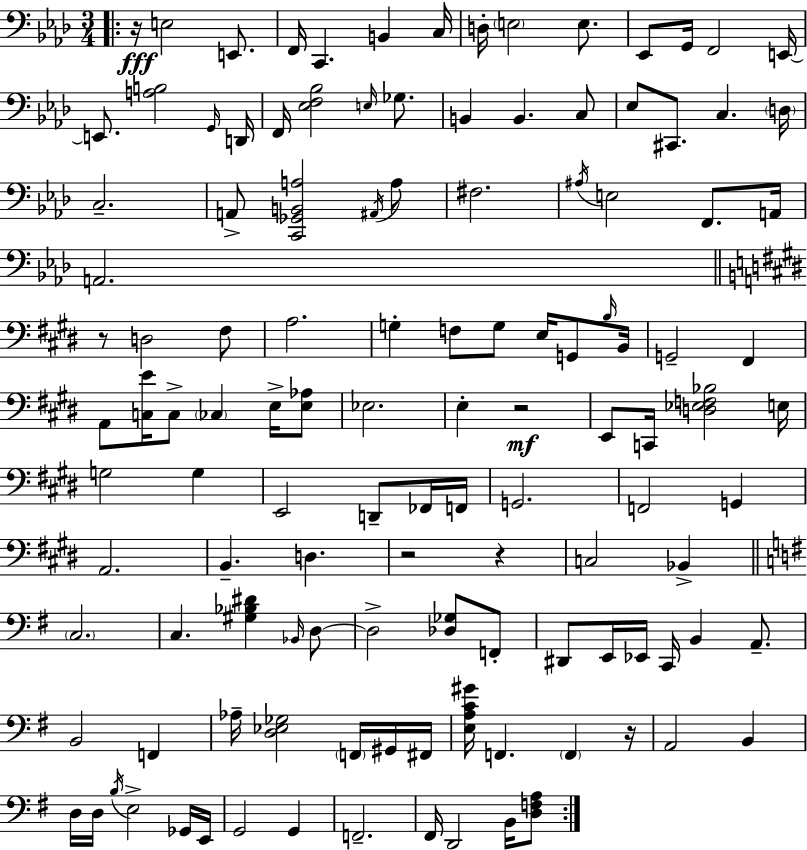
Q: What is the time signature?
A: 3/4